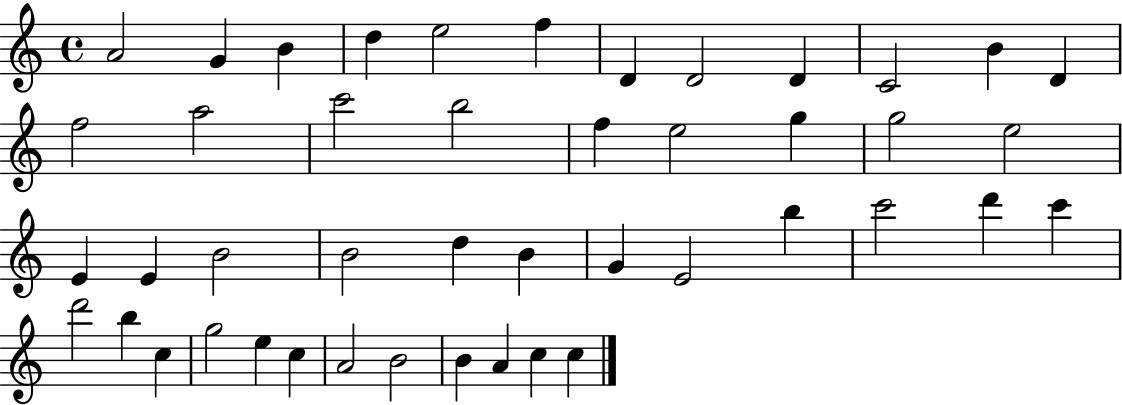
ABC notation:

X:1
T:
M:C
L:1/8
K:C
A4 G2 B2 | d2 e4 f2 | D2 D4 D2 | C4 B2 D2 |
f4 a4 | c'4 b4 | f2 e4 g2 | g4 e4 |
E2 E2 B4 | B4 d2 B2 | G2 E4 b2 | c'4 d'2 c'2 |
d'4 b2 c2 | g4 e2 c2 | A4 B4 | B2 A2 c2 c2 |]